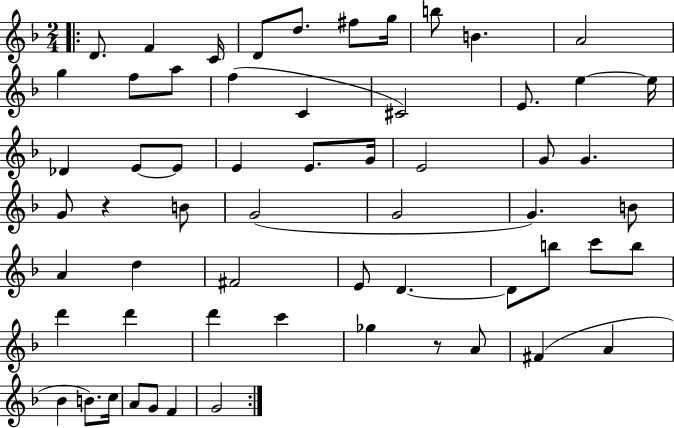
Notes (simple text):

D4/e. F4/q C4/s D4/e D5/e. F#5/e G5/s B5/e B4/q. A4/h G5/q F5/e A5/e F5/q C4/q C#4/h E4/e. E5/q E5/s Db4/q E4/e E4/e E4/q E4/e. G4/s E4/h G4/e G4/q. G4/e R/q B4/e G4/h G4/h G4/q. B4/e A4/q D5/q F#4/h E4/e D4/q. D4/e B5/e C6/e B5/e D6/q D6/q D6/q C6/q Gb5/q R/e A4/e F#4/q A4/q Bb4/q B4/e. C5/s A4/e G4/e F4/q G4/h